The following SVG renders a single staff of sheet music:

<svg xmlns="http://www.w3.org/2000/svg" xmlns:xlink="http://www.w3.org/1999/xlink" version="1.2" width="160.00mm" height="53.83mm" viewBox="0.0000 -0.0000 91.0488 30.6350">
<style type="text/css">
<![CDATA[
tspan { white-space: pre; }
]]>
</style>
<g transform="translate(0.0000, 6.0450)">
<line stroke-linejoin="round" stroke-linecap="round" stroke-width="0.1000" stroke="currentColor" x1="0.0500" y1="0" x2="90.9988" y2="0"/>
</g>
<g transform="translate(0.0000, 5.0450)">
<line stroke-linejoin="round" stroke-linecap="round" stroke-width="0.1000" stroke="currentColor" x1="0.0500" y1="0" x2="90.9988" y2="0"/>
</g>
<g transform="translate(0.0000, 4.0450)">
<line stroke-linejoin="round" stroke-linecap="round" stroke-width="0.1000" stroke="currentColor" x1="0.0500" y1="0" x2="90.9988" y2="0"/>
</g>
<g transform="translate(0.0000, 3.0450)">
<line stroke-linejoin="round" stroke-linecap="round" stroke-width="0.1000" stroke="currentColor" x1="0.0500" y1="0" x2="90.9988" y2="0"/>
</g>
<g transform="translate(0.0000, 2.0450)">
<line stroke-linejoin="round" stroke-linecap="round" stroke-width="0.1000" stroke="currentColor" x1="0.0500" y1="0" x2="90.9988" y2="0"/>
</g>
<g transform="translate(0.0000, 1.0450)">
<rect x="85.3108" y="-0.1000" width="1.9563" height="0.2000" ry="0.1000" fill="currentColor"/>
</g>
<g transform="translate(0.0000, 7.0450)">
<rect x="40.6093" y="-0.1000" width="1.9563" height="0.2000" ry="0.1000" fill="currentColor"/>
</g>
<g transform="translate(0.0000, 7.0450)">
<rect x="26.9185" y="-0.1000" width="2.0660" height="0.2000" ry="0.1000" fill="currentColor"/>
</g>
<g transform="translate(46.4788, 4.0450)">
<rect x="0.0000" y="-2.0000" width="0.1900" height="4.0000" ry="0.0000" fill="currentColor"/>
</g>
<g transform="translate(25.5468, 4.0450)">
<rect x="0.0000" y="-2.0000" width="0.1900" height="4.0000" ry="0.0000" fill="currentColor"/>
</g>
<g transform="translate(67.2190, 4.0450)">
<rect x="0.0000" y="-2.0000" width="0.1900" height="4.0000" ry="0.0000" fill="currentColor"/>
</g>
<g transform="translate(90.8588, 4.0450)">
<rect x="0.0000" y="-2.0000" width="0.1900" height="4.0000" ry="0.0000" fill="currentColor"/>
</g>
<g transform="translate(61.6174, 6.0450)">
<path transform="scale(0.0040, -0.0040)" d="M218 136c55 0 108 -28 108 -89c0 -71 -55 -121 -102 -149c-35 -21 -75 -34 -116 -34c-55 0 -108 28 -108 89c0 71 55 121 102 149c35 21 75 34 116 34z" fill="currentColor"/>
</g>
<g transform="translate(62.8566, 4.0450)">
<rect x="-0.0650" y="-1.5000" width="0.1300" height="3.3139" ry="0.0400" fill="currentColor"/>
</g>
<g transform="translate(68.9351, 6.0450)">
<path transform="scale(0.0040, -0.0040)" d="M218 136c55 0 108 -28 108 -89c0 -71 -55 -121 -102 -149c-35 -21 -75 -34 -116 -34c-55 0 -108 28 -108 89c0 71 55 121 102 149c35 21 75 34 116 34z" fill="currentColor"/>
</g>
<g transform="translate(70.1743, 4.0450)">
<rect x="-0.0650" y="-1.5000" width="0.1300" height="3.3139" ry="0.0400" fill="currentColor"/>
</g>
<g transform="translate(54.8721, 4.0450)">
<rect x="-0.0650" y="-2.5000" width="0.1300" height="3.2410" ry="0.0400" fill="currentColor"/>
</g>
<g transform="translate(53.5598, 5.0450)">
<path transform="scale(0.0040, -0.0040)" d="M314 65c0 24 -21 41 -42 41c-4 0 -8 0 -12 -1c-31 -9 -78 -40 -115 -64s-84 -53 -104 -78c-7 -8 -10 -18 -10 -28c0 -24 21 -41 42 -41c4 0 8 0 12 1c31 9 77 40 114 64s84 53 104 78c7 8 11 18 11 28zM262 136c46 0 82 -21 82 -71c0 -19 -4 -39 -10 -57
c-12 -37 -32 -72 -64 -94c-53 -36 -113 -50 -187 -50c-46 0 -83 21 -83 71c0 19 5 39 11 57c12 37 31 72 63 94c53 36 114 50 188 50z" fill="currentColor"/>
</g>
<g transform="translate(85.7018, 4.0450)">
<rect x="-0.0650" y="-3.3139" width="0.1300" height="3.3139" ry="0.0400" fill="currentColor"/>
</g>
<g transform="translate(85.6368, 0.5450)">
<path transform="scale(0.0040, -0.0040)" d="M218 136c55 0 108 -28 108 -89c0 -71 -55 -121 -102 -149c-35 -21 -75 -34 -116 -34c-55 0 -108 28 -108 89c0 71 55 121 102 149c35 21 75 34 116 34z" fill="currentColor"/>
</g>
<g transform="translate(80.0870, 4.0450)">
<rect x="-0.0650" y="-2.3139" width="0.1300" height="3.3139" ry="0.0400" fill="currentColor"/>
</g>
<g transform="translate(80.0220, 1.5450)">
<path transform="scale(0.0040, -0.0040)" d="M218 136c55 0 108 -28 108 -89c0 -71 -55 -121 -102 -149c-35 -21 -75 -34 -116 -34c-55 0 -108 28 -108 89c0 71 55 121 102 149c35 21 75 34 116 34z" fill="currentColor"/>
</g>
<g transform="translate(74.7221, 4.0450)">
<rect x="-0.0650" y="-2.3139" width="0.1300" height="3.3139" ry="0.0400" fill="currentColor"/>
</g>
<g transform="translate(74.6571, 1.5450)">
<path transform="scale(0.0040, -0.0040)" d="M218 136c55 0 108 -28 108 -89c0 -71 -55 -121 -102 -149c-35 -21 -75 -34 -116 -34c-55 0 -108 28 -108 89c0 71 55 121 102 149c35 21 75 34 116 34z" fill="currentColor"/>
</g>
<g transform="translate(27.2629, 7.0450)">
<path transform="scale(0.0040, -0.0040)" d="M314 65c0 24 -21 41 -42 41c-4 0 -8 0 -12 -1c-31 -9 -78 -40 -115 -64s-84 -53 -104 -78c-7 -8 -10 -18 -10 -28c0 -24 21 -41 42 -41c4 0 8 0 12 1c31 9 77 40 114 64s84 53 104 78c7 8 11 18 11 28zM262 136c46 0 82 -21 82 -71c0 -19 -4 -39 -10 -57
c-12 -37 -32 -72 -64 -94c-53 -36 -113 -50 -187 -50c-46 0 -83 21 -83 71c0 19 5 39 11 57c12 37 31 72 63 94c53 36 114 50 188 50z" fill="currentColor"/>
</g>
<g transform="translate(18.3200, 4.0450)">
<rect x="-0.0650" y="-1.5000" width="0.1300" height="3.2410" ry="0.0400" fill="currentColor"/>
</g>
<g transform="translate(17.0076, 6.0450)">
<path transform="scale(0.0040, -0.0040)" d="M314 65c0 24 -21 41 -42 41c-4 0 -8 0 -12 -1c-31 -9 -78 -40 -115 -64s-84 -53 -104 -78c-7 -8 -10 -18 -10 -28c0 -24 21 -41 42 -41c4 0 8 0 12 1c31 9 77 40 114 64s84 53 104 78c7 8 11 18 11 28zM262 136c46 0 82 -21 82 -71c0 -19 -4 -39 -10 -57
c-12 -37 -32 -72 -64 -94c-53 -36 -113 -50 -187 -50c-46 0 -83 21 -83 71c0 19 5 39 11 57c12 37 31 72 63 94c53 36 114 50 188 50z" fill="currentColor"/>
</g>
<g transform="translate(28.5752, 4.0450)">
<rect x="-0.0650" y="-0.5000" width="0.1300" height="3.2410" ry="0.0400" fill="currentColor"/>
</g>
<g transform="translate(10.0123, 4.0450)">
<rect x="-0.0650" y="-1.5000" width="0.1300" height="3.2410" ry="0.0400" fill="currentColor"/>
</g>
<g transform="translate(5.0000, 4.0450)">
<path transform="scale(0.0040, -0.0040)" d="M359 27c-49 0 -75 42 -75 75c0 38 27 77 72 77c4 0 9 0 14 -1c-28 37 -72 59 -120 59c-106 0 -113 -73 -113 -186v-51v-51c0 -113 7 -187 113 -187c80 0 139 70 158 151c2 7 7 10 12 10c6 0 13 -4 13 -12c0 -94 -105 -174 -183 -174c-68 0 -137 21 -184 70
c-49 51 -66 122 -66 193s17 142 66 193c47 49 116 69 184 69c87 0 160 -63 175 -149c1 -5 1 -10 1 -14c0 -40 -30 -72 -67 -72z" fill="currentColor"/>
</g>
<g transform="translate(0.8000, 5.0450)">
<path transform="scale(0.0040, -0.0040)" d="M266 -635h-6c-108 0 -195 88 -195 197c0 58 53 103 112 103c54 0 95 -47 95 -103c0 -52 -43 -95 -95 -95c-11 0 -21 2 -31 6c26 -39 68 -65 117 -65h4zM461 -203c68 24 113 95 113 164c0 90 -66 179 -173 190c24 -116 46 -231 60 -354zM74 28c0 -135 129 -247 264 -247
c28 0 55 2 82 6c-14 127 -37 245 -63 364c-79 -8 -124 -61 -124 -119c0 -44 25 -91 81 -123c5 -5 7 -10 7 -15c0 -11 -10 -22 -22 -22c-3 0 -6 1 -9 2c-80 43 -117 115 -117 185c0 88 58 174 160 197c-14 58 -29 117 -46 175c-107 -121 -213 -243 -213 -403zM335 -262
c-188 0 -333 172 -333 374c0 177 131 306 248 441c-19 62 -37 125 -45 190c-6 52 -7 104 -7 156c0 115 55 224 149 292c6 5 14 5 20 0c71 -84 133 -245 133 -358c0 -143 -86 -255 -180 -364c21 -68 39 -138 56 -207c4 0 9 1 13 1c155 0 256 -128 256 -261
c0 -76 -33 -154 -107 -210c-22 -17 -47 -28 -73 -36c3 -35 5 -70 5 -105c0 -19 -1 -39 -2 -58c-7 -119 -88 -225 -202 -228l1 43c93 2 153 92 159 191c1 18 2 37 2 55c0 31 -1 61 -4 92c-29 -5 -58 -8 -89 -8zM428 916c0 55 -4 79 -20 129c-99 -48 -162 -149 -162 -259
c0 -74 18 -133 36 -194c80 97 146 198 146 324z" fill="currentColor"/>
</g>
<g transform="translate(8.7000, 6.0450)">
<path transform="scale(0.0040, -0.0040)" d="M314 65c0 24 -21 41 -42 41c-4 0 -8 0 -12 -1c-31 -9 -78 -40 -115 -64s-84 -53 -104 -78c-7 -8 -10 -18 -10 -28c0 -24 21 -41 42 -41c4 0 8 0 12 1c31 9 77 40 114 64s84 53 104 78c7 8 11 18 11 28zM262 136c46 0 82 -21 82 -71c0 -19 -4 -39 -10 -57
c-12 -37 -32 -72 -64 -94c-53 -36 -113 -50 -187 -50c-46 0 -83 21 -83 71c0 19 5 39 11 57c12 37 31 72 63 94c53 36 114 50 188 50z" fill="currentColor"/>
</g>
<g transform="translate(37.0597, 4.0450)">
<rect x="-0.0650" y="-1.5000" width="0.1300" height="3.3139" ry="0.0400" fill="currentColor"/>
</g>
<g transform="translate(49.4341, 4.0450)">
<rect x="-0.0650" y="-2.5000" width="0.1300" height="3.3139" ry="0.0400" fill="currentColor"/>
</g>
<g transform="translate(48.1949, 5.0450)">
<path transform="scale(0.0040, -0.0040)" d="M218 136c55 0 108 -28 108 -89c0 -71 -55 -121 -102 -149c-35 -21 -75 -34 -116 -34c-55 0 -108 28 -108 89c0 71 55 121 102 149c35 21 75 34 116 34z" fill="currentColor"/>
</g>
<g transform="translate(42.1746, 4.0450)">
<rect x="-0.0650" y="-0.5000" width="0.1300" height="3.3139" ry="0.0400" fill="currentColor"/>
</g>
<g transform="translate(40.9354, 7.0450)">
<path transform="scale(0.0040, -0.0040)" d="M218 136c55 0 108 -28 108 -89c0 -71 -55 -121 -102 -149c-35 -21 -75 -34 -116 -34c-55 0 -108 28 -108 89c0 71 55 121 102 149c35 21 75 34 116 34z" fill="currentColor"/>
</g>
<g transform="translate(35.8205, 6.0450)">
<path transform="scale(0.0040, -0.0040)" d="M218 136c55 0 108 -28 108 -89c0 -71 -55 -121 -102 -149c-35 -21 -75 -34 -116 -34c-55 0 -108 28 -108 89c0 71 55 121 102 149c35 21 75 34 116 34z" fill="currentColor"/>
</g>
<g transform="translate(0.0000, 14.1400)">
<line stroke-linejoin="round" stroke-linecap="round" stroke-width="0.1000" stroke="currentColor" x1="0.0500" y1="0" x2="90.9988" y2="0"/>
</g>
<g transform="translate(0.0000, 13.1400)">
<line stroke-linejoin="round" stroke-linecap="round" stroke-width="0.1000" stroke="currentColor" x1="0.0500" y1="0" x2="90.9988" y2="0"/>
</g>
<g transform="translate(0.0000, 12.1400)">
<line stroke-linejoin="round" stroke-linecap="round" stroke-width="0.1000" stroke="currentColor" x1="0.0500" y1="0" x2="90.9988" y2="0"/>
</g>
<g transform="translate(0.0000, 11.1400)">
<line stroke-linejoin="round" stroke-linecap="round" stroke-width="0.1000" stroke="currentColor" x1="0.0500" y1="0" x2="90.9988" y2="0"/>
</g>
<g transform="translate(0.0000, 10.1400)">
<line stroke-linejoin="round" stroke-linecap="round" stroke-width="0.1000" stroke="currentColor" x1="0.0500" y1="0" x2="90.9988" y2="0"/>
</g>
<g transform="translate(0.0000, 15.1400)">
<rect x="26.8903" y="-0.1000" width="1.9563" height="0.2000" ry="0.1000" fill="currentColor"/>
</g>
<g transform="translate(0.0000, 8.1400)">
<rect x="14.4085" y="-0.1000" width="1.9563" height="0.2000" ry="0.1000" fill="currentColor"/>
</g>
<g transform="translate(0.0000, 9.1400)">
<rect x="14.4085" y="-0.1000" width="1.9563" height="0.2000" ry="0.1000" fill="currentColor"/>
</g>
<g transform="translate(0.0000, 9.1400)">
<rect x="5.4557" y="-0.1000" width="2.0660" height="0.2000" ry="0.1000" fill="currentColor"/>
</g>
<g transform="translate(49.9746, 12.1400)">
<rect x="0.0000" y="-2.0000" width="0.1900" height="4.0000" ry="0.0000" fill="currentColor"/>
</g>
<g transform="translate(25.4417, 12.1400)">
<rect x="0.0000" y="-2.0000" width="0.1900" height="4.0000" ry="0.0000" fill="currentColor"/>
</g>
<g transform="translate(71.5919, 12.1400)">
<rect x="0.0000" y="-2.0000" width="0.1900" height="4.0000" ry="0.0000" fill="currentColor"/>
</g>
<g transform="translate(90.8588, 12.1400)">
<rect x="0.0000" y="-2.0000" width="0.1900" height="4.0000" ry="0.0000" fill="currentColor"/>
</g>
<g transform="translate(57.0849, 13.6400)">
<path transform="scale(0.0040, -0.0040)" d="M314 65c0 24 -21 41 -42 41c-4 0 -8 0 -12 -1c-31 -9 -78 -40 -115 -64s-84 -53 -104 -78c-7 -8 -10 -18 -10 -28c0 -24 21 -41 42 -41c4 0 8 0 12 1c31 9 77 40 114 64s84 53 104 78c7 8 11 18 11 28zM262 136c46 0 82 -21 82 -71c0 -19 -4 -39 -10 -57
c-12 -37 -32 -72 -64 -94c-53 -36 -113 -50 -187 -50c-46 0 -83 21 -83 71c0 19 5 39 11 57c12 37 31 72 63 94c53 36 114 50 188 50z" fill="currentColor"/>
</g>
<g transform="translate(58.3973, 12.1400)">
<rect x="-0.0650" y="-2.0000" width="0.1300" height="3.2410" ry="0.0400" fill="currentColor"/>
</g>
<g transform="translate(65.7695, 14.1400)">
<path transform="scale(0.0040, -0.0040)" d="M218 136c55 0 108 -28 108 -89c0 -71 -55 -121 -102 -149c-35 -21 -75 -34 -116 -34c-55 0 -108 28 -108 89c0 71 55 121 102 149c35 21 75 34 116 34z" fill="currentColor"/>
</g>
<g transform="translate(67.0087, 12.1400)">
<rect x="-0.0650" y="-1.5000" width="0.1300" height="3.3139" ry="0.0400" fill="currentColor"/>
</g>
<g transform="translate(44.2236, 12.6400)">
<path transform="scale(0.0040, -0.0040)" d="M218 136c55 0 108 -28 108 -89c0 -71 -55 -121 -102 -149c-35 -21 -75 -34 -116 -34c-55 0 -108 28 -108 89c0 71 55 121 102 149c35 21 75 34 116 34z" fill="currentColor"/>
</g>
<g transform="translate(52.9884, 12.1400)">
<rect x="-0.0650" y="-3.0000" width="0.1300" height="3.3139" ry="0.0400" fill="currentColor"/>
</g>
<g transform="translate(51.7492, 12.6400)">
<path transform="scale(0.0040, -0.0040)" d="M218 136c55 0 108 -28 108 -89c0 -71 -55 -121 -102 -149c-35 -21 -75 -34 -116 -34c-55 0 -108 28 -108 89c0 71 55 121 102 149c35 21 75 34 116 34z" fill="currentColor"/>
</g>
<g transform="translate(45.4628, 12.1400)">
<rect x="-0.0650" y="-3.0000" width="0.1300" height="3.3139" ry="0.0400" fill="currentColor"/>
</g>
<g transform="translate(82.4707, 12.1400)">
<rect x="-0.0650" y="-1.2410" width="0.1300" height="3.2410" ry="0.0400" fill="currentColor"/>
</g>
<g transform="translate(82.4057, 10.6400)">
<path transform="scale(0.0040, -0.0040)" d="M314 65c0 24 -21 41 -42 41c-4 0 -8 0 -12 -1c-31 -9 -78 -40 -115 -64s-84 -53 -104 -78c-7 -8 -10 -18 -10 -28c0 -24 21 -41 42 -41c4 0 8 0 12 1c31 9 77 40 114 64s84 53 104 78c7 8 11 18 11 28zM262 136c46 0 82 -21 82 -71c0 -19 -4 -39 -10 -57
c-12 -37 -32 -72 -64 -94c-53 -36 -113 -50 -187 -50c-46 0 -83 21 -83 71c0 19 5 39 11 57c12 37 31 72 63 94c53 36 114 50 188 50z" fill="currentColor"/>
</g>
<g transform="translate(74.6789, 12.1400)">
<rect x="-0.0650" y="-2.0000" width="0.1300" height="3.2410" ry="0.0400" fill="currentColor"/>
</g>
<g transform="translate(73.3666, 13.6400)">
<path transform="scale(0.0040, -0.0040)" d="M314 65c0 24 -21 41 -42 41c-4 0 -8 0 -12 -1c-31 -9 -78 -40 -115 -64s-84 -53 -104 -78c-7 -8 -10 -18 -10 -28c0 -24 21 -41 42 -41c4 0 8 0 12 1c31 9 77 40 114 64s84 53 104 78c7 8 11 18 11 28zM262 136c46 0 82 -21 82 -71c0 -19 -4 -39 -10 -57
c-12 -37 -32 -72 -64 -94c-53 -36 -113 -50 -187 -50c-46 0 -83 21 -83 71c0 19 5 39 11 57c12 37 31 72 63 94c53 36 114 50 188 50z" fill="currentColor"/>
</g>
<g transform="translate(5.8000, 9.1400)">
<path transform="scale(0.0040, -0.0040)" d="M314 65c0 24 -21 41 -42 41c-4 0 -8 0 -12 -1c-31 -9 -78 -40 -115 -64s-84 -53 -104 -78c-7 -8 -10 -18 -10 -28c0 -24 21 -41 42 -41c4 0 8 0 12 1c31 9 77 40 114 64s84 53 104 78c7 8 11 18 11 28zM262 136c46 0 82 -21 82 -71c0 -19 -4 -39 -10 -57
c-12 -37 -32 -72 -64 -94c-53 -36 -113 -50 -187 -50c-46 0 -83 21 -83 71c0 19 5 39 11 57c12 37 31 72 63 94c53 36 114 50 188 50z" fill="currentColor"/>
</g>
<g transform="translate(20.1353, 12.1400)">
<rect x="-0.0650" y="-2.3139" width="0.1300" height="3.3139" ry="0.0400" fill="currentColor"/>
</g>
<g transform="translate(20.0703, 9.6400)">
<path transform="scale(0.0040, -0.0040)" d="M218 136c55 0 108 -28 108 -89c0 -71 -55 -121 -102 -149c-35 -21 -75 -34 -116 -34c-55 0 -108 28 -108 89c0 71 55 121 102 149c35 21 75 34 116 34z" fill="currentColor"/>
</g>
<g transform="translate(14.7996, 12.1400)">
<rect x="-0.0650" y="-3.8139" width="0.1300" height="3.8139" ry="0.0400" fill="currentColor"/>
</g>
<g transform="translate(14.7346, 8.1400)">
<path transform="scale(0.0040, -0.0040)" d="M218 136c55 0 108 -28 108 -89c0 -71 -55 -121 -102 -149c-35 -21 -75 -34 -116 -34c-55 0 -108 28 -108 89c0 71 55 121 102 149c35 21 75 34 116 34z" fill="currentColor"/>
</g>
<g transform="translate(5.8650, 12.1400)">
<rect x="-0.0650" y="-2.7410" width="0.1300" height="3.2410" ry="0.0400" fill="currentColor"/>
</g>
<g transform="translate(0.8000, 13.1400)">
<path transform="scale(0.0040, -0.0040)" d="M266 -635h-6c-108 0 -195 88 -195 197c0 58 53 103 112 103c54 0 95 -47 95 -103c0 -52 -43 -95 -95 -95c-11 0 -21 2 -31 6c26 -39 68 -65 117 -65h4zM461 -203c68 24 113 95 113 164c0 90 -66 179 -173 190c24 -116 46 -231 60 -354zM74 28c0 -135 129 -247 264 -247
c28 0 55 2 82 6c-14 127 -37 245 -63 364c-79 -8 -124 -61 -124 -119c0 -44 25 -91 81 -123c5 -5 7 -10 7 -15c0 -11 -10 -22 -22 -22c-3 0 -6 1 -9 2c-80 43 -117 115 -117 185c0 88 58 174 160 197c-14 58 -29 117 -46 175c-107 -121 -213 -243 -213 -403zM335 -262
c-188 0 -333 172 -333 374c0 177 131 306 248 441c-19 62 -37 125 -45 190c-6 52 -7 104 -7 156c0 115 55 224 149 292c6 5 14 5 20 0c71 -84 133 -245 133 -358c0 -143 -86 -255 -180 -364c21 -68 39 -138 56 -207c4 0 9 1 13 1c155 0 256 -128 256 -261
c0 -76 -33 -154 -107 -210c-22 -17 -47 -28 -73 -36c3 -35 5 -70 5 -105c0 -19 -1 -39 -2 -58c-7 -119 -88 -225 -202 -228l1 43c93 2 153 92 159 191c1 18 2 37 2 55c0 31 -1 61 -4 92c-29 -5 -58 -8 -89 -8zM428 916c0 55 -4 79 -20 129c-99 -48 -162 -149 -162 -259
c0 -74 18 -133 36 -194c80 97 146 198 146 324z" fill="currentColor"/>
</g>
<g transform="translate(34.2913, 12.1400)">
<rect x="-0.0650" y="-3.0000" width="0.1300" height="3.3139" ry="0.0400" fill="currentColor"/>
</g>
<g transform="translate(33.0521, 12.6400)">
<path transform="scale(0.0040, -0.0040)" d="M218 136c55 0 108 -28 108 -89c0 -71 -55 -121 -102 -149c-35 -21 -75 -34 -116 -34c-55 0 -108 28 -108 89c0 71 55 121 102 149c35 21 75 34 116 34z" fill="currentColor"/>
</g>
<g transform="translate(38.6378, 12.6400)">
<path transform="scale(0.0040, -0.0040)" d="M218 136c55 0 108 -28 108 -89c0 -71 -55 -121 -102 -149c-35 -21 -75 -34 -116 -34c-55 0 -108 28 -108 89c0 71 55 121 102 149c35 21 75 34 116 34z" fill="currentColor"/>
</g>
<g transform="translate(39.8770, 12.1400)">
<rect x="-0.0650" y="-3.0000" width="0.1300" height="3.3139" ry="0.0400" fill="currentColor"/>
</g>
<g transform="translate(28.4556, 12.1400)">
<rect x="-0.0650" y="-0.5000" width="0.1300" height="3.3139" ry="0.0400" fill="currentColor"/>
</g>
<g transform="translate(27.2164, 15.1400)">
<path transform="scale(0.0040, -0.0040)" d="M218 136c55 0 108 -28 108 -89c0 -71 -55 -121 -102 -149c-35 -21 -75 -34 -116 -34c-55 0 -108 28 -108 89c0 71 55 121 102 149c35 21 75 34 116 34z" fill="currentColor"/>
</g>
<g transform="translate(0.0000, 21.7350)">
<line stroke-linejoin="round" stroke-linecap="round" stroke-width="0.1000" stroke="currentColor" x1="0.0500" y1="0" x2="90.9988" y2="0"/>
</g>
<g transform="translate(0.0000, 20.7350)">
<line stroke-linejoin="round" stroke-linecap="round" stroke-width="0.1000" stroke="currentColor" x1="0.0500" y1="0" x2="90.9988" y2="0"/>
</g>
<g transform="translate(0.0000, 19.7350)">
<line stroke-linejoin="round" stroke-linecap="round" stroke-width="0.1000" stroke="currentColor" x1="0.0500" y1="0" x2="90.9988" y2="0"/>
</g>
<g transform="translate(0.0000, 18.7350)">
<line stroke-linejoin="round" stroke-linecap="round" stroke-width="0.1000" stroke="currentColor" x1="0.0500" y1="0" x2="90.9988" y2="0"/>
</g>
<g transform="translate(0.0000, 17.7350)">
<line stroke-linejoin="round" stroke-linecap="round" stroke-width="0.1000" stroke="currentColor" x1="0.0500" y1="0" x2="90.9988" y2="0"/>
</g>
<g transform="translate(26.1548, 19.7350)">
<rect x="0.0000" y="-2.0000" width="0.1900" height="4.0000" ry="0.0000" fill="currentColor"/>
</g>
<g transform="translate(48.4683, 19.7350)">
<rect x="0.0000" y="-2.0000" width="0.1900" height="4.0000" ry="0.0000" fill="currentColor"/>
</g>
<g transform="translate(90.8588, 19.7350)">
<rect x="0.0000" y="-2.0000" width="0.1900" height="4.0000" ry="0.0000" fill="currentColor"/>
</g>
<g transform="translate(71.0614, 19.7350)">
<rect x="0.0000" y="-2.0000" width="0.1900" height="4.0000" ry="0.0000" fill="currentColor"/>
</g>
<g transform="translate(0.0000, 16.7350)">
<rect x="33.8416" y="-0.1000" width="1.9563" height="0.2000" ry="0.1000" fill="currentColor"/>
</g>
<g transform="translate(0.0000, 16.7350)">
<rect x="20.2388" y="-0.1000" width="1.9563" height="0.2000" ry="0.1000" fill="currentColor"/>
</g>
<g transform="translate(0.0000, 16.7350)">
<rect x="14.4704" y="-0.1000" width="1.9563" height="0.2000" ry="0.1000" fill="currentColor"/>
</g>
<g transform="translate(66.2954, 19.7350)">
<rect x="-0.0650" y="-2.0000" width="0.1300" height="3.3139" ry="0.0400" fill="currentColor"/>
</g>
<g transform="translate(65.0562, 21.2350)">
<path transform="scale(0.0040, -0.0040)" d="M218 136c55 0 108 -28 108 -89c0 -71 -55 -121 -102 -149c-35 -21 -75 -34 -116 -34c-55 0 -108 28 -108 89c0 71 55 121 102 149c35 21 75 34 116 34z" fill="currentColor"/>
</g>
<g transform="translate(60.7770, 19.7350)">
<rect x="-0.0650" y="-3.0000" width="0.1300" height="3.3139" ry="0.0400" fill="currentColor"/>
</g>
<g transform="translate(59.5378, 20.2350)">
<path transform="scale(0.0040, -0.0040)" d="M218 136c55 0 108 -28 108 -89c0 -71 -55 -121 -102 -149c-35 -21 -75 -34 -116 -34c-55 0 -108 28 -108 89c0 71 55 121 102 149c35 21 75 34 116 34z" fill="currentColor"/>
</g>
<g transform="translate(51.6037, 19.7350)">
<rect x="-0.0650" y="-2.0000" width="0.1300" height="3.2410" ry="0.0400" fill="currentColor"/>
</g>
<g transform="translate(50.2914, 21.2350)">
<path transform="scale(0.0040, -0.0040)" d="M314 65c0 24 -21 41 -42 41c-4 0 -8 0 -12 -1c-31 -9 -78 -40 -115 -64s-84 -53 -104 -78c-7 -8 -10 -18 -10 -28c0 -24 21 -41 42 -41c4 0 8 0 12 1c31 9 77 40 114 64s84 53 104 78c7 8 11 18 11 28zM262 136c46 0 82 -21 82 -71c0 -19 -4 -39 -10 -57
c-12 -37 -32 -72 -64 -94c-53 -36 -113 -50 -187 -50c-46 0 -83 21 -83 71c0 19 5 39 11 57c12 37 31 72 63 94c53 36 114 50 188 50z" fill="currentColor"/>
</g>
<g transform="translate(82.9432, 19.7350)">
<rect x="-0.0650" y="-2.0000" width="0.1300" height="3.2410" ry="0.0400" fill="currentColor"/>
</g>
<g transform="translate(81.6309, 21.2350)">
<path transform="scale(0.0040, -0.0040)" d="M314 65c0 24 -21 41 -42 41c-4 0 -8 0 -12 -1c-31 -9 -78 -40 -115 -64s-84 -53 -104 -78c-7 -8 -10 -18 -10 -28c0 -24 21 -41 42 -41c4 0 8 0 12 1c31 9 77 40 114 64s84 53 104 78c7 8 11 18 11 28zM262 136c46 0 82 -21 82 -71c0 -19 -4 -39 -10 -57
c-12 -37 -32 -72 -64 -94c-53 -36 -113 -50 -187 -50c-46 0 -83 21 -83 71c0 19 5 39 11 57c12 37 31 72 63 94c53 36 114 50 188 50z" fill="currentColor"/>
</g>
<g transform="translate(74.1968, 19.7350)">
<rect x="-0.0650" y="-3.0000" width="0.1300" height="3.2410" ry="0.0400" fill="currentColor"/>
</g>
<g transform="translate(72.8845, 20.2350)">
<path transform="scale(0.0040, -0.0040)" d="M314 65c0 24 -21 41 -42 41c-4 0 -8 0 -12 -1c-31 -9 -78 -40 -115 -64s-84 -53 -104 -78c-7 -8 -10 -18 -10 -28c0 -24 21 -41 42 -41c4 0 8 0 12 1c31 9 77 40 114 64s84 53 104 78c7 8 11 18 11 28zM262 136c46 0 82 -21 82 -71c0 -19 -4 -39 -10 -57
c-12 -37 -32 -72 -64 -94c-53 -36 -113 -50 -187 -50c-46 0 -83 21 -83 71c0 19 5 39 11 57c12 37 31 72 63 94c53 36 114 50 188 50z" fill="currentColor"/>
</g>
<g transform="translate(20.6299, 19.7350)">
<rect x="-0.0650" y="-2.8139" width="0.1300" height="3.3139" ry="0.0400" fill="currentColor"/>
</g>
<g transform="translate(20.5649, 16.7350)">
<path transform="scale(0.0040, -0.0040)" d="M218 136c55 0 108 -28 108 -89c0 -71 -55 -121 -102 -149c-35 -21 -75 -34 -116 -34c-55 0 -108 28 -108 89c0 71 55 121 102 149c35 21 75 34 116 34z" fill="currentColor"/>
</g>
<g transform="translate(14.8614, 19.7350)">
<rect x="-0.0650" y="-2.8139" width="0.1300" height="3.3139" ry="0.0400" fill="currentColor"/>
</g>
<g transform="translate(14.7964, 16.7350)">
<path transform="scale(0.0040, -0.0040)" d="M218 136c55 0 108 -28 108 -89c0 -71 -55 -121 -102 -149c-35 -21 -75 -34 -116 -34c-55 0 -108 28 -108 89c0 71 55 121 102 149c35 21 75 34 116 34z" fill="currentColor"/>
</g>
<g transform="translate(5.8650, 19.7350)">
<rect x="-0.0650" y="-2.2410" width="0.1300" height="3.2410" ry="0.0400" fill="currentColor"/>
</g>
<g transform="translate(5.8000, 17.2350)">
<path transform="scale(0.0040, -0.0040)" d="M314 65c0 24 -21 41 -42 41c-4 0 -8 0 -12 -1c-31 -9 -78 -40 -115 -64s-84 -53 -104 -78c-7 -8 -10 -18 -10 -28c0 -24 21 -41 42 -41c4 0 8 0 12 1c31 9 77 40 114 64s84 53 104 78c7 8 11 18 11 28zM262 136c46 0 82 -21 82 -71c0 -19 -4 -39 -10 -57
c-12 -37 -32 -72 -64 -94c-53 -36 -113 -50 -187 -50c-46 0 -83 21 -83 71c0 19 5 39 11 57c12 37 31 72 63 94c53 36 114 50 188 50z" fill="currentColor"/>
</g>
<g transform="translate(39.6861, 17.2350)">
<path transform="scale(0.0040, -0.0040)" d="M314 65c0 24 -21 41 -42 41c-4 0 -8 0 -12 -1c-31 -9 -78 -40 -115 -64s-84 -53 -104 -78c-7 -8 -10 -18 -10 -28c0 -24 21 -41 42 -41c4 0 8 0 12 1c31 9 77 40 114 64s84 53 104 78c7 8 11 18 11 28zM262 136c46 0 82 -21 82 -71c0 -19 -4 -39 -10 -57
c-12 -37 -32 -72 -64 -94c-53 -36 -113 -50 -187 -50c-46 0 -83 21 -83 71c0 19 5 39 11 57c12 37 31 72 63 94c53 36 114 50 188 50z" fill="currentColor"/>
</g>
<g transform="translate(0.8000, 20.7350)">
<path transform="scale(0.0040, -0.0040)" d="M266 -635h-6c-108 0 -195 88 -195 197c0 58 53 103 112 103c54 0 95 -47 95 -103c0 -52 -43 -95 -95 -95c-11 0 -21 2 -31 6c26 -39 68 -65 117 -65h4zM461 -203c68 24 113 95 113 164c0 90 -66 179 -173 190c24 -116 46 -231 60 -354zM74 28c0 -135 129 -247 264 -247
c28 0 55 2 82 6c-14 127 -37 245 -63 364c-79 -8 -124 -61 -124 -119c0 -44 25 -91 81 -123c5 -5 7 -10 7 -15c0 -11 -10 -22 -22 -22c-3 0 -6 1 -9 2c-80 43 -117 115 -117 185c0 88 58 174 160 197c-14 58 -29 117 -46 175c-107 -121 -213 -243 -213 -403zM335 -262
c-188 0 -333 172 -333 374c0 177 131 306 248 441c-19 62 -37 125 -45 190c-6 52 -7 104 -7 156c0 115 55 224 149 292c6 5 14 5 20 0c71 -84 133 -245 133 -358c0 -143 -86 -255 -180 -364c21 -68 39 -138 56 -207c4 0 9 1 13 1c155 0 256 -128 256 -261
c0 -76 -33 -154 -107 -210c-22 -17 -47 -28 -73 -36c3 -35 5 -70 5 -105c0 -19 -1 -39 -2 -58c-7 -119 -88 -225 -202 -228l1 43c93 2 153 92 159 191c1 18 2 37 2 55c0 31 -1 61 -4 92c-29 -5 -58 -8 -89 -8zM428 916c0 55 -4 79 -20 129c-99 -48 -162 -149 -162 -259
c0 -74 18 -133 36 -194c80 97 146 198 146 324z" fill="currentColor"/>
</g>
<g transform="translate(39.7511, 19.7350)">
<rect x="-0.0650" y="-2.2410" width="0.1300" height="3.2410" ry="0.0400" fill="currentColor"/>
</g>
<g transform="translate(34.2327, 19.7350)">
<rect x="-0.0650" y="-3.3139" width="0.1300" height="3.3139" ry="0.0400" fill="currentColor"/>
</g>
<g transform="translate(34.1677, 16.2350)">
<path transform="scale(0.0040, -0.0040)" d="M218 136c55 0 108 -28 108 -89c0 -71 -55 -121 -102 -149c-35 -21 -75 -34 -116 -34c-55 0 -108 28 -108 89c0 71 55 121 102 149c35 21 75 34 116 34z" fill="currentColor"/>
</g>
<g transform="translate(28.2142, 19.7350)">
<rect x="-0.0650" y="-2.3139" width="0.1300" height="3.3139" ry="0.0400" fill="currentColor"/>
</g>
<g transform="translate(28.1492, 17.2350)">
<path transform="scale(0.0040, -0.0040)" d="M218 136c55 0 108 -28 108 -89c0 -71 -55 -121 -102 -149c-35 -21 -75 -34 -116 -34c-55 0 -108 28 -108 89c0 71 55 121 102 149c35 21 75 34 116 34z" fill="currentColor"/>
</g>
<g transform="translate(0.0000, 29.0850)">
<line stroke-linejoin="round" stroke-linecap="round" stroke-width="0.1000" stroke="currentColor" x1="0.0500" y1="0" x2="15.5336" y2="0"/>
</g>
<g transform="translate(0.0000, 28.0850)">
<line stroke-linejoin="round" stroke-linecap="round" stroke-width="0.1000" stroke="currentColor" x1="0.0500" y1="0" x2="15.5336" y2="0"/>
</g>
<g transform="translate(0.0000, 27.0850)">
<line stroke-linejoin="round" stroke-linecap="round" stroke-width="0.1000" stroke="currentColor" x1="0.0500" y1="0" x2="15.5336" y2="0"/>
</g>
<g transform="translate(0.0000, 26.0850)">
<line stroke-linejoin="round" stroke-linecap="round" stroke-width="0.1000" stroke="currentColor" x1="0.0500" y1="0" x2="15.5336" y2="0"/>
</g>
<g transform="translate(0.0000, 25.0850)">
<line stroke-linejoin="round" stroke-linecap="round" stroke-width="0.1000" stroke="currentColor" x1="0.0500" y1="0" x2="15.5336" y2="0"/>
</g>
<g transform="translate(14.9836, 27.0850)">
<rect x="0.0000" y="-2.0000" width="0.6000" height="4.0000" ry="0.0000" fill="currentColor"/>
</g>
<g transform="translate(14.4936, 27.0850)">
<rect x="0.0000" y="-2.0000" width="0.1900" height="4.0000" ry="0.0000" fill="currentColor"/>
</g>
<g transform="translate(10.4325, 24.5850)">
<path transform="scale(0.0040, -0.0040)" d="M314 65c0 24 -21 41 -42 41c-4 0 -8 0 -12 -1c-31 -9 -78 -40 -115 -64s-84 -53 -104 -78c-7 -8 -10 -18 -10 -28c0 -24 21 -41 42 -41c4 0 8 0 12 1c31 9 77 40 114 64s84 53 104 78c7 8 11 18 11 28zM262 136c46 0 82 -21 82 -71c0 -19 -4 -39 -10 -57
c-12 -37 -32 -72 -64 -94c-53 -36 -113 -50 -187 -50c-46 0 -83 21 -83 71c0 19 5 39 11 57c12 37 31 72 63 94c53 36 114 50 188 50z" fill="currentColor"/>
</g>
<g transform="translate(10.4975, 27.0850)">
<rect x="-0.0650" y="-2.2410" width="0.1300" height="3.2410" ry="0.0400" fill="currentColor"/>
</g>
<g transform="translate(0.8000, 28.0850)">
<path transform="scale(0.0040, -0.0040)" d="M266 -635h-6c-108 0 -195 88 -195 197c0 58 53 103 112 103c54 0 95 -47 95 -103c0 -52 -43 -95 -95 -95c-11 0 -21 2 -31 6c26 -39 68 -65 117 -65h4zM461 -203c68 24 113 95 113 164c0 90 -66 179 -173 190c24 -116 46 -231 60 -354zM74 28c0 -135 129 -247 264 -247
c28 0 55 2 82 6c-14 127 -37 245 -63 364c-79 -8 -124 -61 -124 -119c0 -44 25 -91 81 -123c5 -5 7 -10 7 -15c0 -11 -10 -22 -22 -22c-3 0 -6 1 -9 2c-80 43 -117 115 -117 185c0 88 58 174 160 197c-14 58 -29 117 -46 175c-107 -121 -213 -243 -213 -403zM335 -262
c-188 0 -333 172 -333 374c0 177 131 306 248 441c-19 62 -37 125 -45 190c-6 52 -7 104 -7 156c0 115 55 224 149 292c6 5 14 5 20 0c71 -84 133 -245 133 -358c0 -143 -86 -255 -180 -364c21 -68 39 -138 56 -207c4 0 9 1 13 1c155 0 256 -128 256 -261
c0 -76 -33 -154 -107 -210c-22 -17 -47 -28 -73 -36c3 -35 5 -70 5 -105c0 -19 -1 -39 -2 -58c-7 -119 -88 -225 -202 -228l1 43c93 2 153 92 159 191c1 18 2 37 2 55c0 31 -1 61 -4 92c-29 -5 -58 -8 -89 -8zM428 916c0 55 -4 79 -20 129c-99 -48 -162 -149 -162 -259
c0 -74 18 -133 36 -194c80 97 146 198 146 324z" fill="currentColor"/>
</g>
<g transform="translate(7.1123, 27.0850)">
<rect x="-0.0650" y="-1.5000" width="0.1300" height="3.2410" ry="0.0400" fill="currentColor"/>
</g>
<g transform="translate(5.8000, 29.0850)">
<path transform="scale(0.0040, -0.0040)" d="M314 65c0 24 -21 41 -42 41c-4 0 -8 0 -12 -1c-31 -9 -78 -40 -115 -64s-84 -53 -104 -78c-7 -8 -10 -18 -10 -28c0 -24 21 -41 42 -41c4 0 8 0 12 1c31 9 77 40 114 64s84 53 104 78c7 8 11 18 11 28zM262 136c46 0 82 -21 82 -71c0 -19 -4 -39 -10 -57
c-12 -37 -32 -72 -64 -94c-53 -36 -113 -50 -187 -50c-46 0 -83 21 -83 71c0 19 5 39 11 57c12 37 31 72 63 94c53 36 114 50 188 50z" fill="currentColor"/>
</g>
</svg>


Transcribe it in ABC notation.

X:1
T:
M:C
L:1/8
K:C
E4 E4 | C4 E2 C2 | G2 G4 E2 | E2 g2 g2 b2 |
a4 c'2 g2 | C2 A2 A2 A2 | A2 F4 E2 | F4 e4 |
g4 a2 a2 | g2 b2 g4 | F4 A2 F2 | A4 F4 |
E4 g4 |]